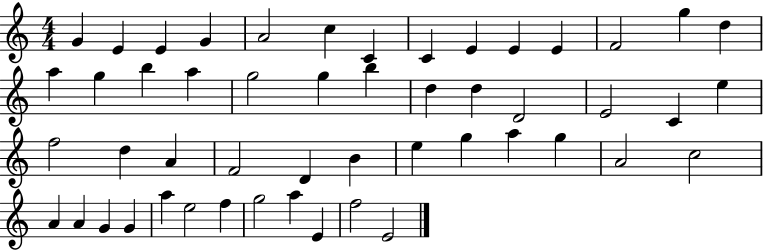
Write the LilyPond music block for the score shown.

{
  \clef treble
  \numericTimeSignature
  \time 4/4
  \key c \major
  g'4 e'4 e'4 g'4 | a'2 c''4 c'4 | c'4 e'4 e'4 e'4 | f'2 g''4 d''4 | \break a''4 g''4 b''4 a''4 | g''2 g''4 b''4 | d''4 d''4 d'2 | e'2 c'4 e''4 | \break f''2 d''4 a'4 | f'2 d'4 b'4 | e''4 g''4 a''4 g''4 | a'2 c''2 | \break a'4 a'4 g'4 g'4 | a''4 e''2 f''4 | g''2 a''4 e'4 | f''2 e'2 | \break \bar "|."
}